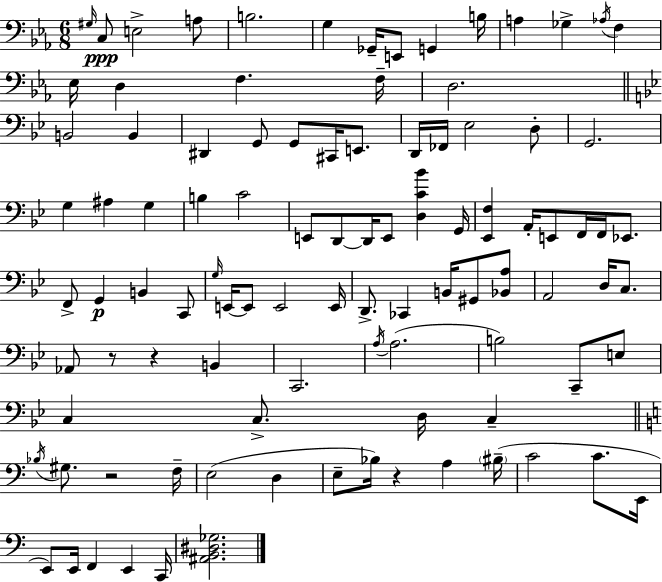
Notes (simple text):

{G#3/s} C3/e E3/h A3/e B3/h. G3/q Gb2/s E2/e G2/q B3/s A3/q Gb3/q {Ab3/s} F3/q Eb3/s D3/q F3/q. F3/s D3/h. B2/h B2/q D#2/q G2/e G2/e C#2/s E2/e. D2/s Fb2/s Eb3/h D3/e G2/h. G3/q A#3/q G3/q B3/q C4/h E2/e D2/e D2/s E2/e [D3,C4,Bb4]/q G2/s [Eb2,F3]/q A2/s E2/e F2/s F2/s Eb2/e. F2/e G2/q B2/q C2/e {G3/s} E2/s E2/e E2/h E2/s D2/e. Cb2/q B2/s G#2/e [Bb2,A3]/e A2/h D3/s C3/e. Ab2/e R/e R/q B2/q C2/h. {A3/s} A3/h. B3/h C2/e E3/e C3/q C3/e. D3/s C3/q {Bb3/s} G#3/e. R/h F3/s E3/h D3/q E3/e Bb3/s R/q A3/q B#3/s C4/h C4/e. E2/s E2/e E2/s F2/q E2/q C2/s [A#2,B2,D#3,Gb3]/h.